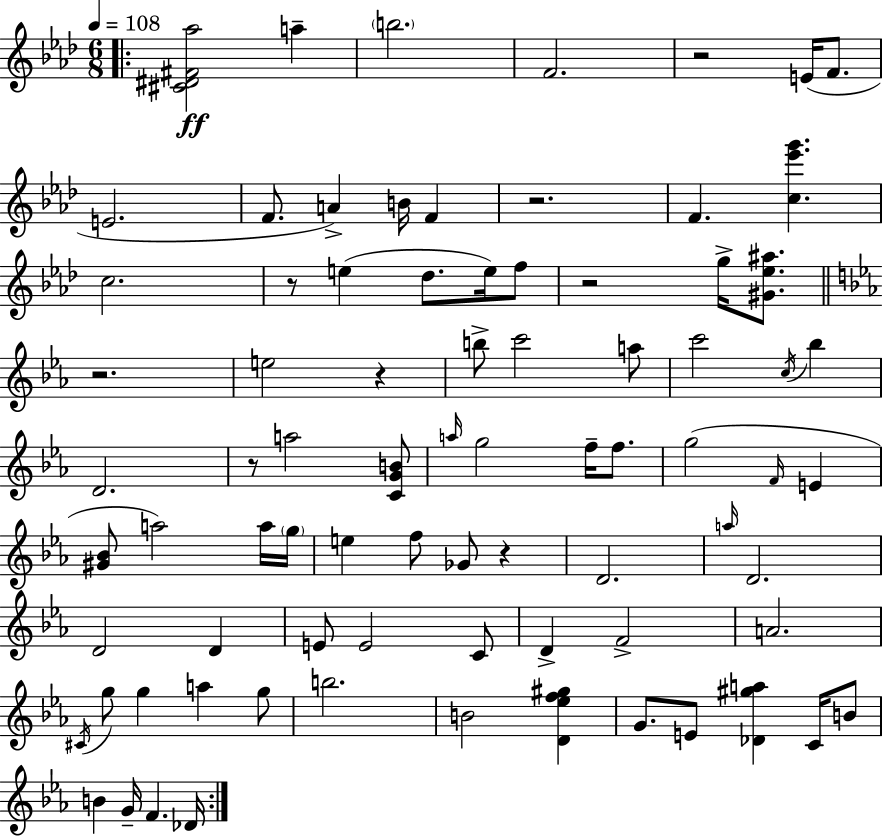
{
  \clef treble
  \numericTimeSignature
  \time 6/8
  \key f \minor
  \tempo 4 = 108
  \repeat volta 2 { \bar ".|:" <cis' dis' fis' aes''>2\ff a''4-- | \parenthesize b''2. | f'2. | r2 e'16( f'8. | \break e'2. | f'8. a'4->) b'16 f'4 | r2. | f'4. <c'' ees''' g'''>4. | \break c''2. | r8 e''4( des''8. e''16) f''8 | r2 g''16-> <gis' ees'' ais''>8. | \bar "||" \break \key ees \major r2. | e''2 r4 | b''8-> c'''2 a''8 | c'''2 \acciaccatura { c''16 } bes''4 | \break d'2. | r8 a''2 <c' g' b'>8 | \grace { a''16 } g''2 f''16-- f''8. | g''2( \grace { f'16 } e'4 | \break <gis' bes'>8 a''2) a''16 \parenthesize g''16 | e''4 f''8 ges'8 r4 | d'2. | \grace { a''16 } d'2. | \break d'2 d'4 | e'8 e'2 c'8 | d'4-> f'2-> | a'2. | \break \acciaccatura { cis'16 } g''8 g''4 a''4 g''8 | b''2. | b'2 <d' ees'' f'' gis''>4 | g'8. e'8 <des' gis'' a''>4 c'16 b'8 | \break b'4 g'16-- f'4. des'16 | }
}